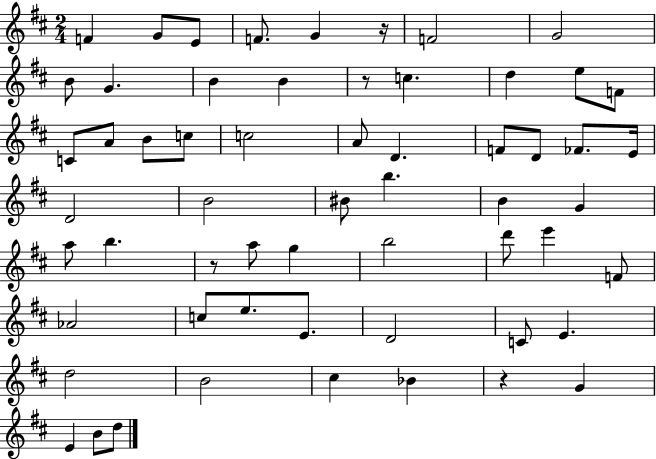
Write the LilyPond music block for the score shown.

{
  \clef treble
  \numericTimeSignature
  \time 2/4
  \key d \major
  f'4 g'8 e'8 | f'8. g'4 r16 | f'2 | g'2 | \break b'8 g'4. | b'4 b'4 | r8 c''4. | d''4 e''8 f'8 | \break c'8 a'8 b'8 c''8 | c''2 | a'8 d'4. | f'8 d'8 fes'8. e'16 | \break d'2 | b'2 | bis'8 b''4. | b'4 g'4 | \break a''8 b''4. | r8 a''8 g''4 | b''2 | d'''8 e'''4 f'8 | \break aes'2 | c''8 e''8. e'8. | d'2 | c'8 e'4. | \break d''2 | b'2 | cis''4 bes'4 | r4 g'4 | \break e'4 b'8 d''8 | \bar "|."
}